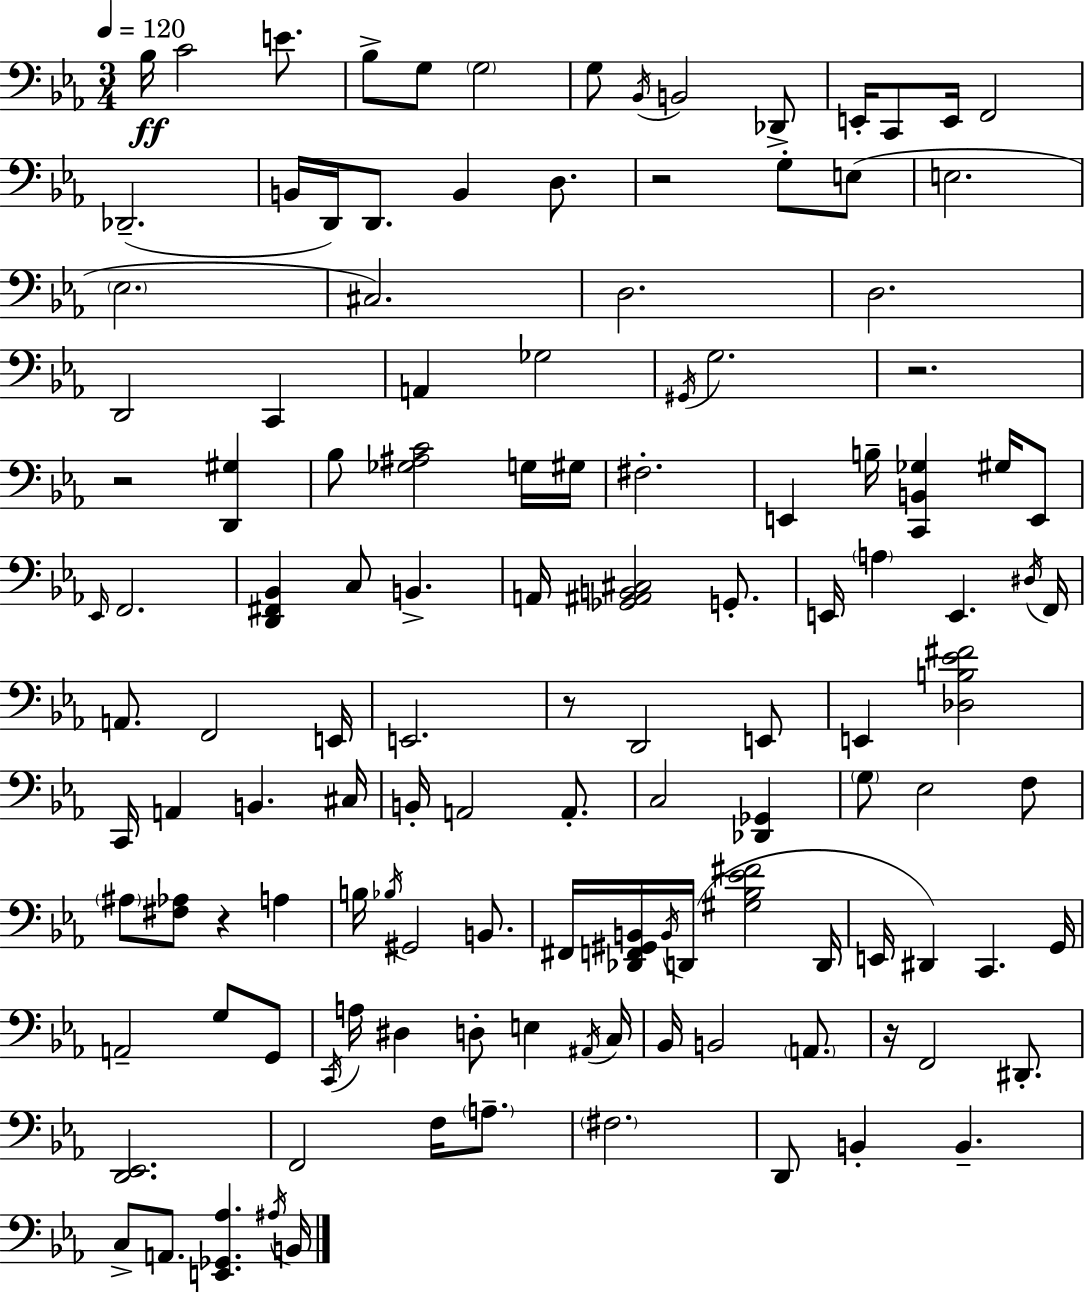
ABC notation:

X:1
T:
M:3/4
L:1/8
Q:1/4=120
K:Eb clef=bass
!ff!B,/2 C4 =E3/2 | !accent!B, G, G,4 | G, {/B,,/2} =B,,4 !accent!_D,, | .=E,,/2 C,, =E,,/2 F,,4 |
(!tenuto!_D,,6 | =B,,/2 D,,/2) D,,3/2 =B,,2 D,3/2 | z4 .G, (=E, | =E,6 |
E,6 | ^C,6) | D,6 | D,6 |
D,,4 C,,2 | =A,,2 _G,4 | {/^G,,/2} =G,6 | z6 |
z4 [D,,^G,]2 | B, [_G,^A,C]4 =G,/2 ^G,/2 | .^F,6 | =E,,2 !tenuto!=B,/2 [C,,=B,,_G,]2 ^G,/2 =E,, |
{E,,/2} F,,6 | [D,,^F,,B,,]2 C, !accent!=B,,3 | =A,,/2 [_G,,^A,,=B,,^C,]4 .=G,,3/2 | =E,,/2 =A,2 =E,,3 {/^D,/2} F,,/2 |
=A,,3/2 F,,4 =E,,/2 | =E,,6 | z D,,4 =E,, | =E,,2 [_D,=B,_E^F]4 |
C,,/2 =A,,2 =B,,3 ^C,/2 | .=B,,/2 =A,,4 .=A,,3/2 | C,4 [_D,,_G,,]2 | G, E,4 F, |
^A, [^F,_A,] z2 =A,2 | =B,/2 {/_B,/2} ^G,,4 =B,,3/2 | ^F,,/2 [_D,,=F,,^G,,=B,,]/2 {/=B,,/2} (=D,,/2 [^G,_B,E^F]4 =D,,/2 | =E,,/2 ^D,,2) C,,3 G,,/2 |
!tenuto!=A,,4 G, G,, | {/C,,/2} =A,/2 ^D,2 .=D, =E,2 {/^A,,/2} C,/2 | B,,/2 =B,,4 =A,,3/2 | z/2 F,,4 .^D,,3/2 |
[D,,E,,]6 | F,,4 F,/2 !tenuto!=A,3/2 | ^F,6 | D,, .=B,,2 !tenuto!=B,,3 |
!accent!C, =A,,3/2 [=E,,_G,,_A,]3 {/^A,/2} =B,,/2 |]